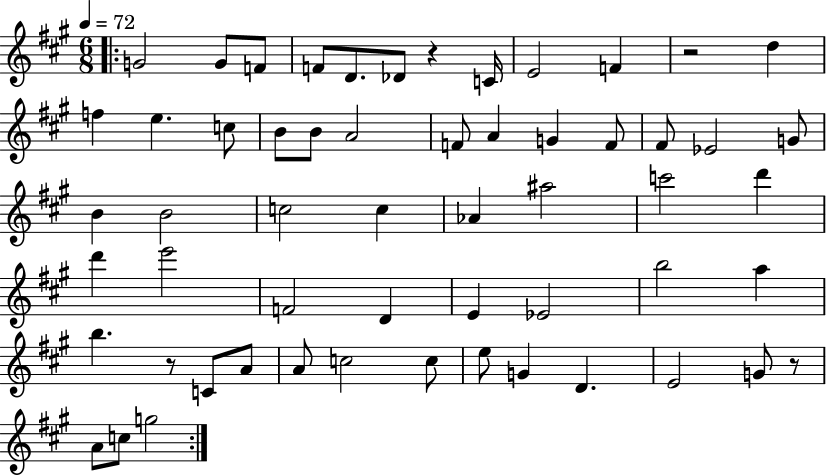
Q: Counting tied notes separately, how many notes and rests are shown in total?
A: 57